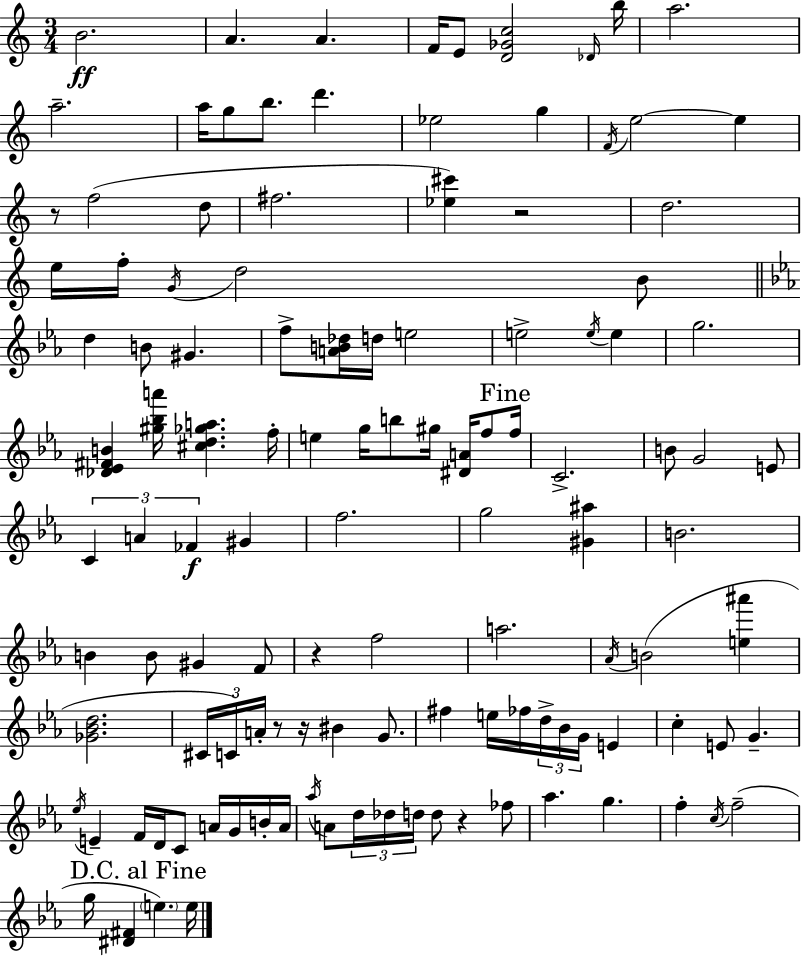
B4/h. A4/q. A4/q. F4/s E4/e [D4,Gb4,C5]/h {Db4/s} B5/s A5/h. A5/h. A5/s G5/e B5/e. D6/q. Eb5/h G5/q {F4/s} E5/h E5/q R/e F5/h D5/e F#5/h. [Eb5,C#6]/q R/h D5/h. E5/s F5/s {G4/s} D5/h B4/e D5/q B4/e G#4/q. F5/e [A4,B4,Db5]/s D5/s E5/h E5/h {E5/s} E5/q G5/h. [Db4,Eb4,F#4,B4]/q [G#5,Bb5,A6]/s [C#5,D5,Gb5,A5]/q. F5/s E5/q G5/s B5/e G#5/s [D#4,A4]/s F5/e F5/s C4/h. B4/e G4/h E4/e 3(C4/q A4/q Fb4/q) G#4/q F5/h. G5/h [G#4,A#5]/q B4/h. B4/q B4/e G#4/q F4/e R/q F5/h A5/h. {Ab4/s} B4/h [E5,A#6]/q [Gb4,Bb4,D5]/h. 3(C#4/s C4/s A4/s) R/e R/s B#4/q G4/e. F#5/q E5/s Fb5/s 3(D5/s Bb4/s G4/s) E4/q C5/q E4/e G4/q. {Eb5/s} E4/q F4/s D4/s C4/e A4/s G4/s B4/s A4/s {Ab5/s} A4/e 3(D5/s Db5/s D5/s) D5/e R/q Fb5/e Ab5/q. G5/q. F5/q {C5/s} F5/h G5/s [D#4,F#4]/q E5/q. E5/s